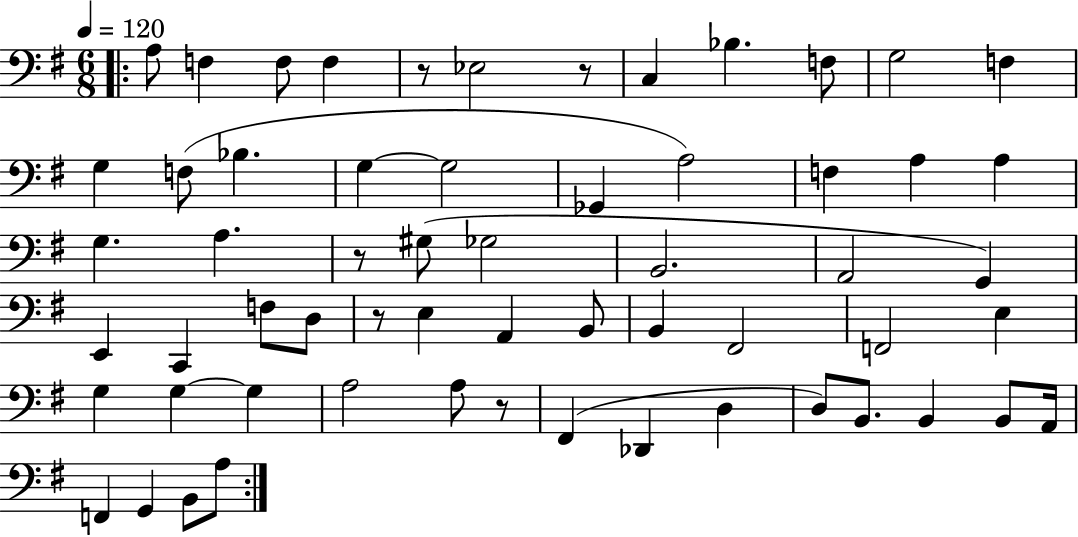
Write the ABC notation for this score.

X:1
T:
M:6/8
L:1/8
Q:1/4=120
K:G clef=bass
|: A, =F,2 =F, =F,2 | z _E,4 z | C,2 _B,3 =F, | G,4 =F,2 |
G,2 (=F, _B,3 | G,2- G,4 | _G,,2 A,4) | =F,2 A,2 A,2 |
G,3 A,3 | z (^G, _G,4 | B,,6 | A,,4 G,,2) |
E,,2 C,,2 =F, D, | z E,2 A,,2 B,, | B,,2 F,,4 | =F,,4 E,2 |
G,2 G,2- G,2 | A,4 A, z | (F,,2 _D,,2 =D,2 | D,) B,,3/2 B,,2 B,, A,,/2 |
=F,,2 G,,2 B,, A, :|